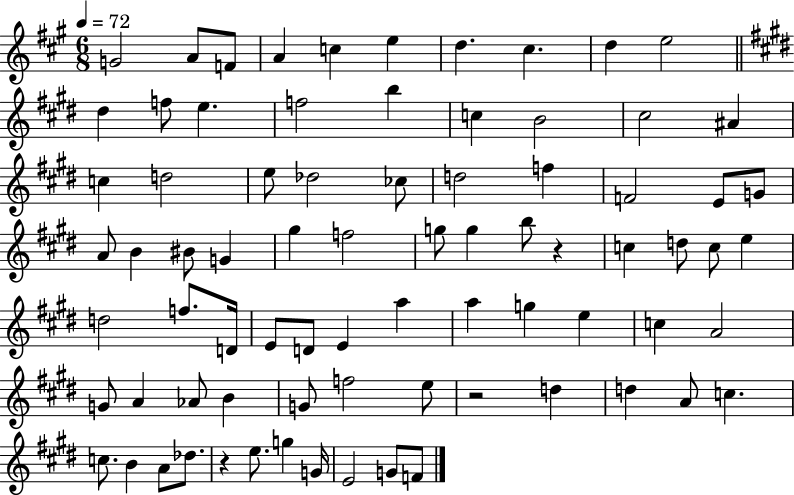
X:1
T:
M:6/8
L:1/8
Q:1/4=72
K:A
=G4 A =F | A2 =c2 e2 | d3 c3 | d2 e4 ||
K:E
d2 =f e3 | =f4 b2 | =c2 B4 | c4 ^A2 |
=c2 =d4 | e _d4 _c | =d4 =f2 | =F4 E =G |
A B2 ^B =G2 | g2 =f4 | =g =g2 b z2 | =c2 =d =c e2 |
=d4 =f3/2 =D/2 | E =D E2 a2 | a2 =g2 e2 | =c2 A4 |
=G A2 _A B2 | =G =f4 e | z4 =d2 | =d2 A =c3 |
=c3/2 B2 A _d3/2 | z2 e3/2 =g2 =G/2 | E4 =G =F |]